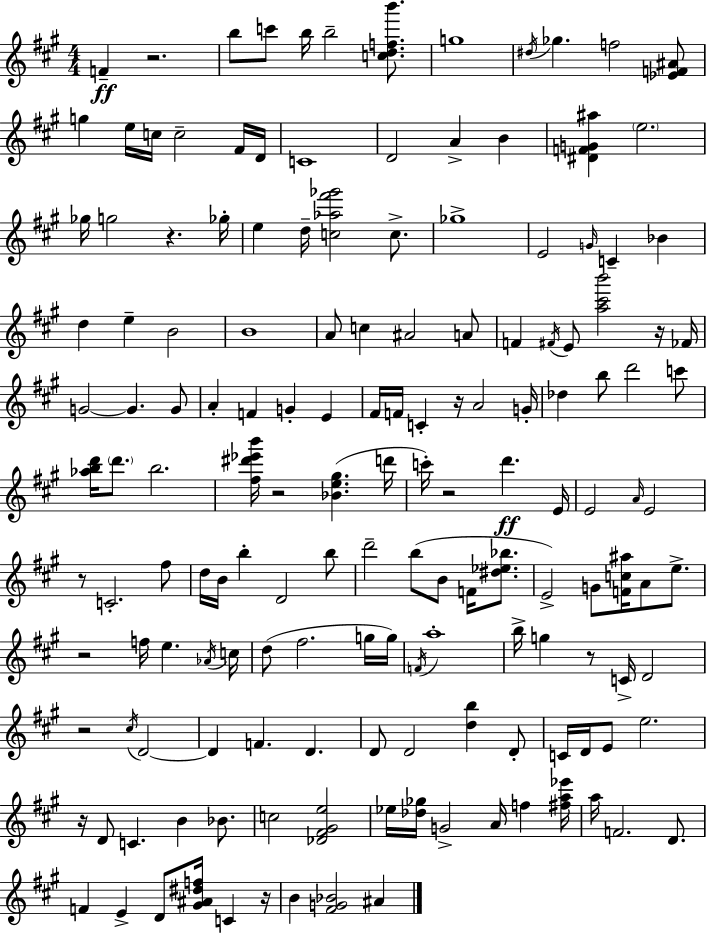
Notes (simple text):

F4/q R/h. B5/e C6/e B5/s B5/h [C5,D5,F5,B6]/e. G5/w {D#5/s} Gb5/q. F5/h [Eb4,F4,A#4]/e G5/q E5/s C5/s C5/h F#4/s D4/s C4/w D4/h A4/q B4/q [D#4,F4,G4,A#5]/q E5/h. Gb5/s G5/h R/q. Gb5/s E5/q D5/s [C5,Ab5,F#6,Gb6]/h C5/e. Gb5/w E4/h {G4/s} C4/q Bb4/q D5/q E5/q B4/h B4/w A4/e C5/q A#4/h A4/e F4/q {F#4/s} E4/e [A5,C#6,B6]/h R/s Fb4/s G4/h G4/q. G4/e A4/q F4/q G4/q E4/q F#4/s F4/s C4/q R/s A4/h G4/s Db5/q B5/e D6/h C6/e [Ab5,B5,D6]/s D6/e. B5/h. [F#5,D#6,Eb6,B6]/s R/h [Bb4,E5,G#5]/q. D6/s C6/s R/h D6/q. E4/s E4/h {A4/s} E4/h R/e C4/h. F#5/e D5/s B4/s B5/q D4/h B5/e D6/h B5/e B4/e F4/s [D#5,Eb5,Bb5]/e. E4/h G4/e [F4,C5,A#5]/s A4/e E5/e. R/h F5/s E5/q. {Ab4/s} C5/s D5/e F#5/h. G5/s G5/s {F4/s} A5/w B5/s G5/q R/e C4/s D4/h R/h {C#5/s} D4/h D4/q F4/q. D4/q. D4/e D4/h [D5,B5]/q D4/e C4/s D4/s E4/e E5/h. R/s D4/e C4/q. B4/q Bb4/e. C5/h [Db4,F#4,G#4,E5]/h Eb5/s [Db5,Gb5]/s G4/h A4/s F5/q [F#5,A5,Eb6]/s A5/s F4/h. D4/e. F4/q E4/q D4/e [G#4,A#4,D#5,F5]/s C4/q R/s B4/q [F#4,G4,Bb4]/h A#4/q